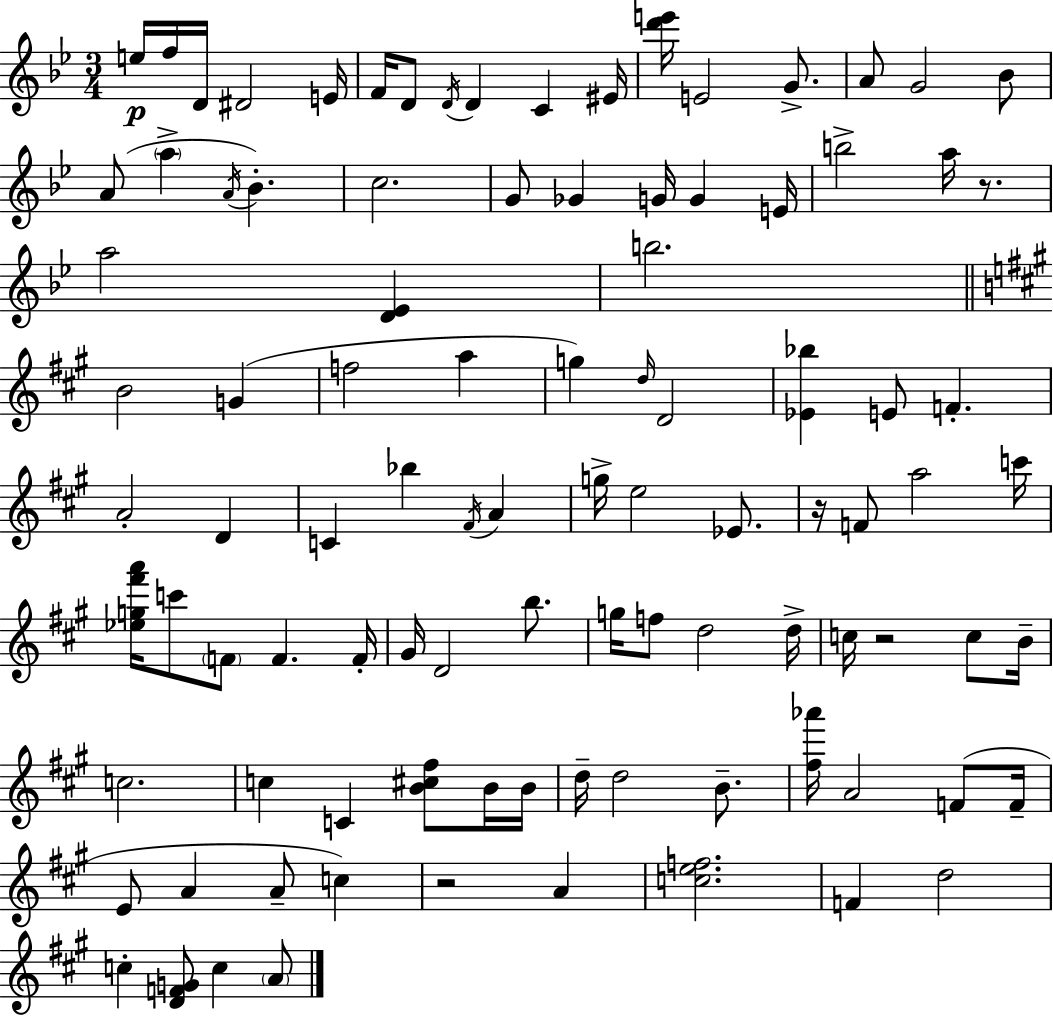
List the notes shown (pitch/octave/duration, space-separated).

E5/s F5/s D4/s D#4/h E4/s F4/s D4/e {D4/s} D4/q C4/q E#4/s [D6,E6]/s E4/h G4/e. A4/e G4/h Bb4/e A4/e A5/q {A4/s} Bb4/q. C5/h. G4/e Gb4/q G4/s G4/q E4/s B5/h A5/s R/e. A5/h [D4,Eb4]/q B5/h. B4/h G4/q F5/h A5/q G5/q {D5/s} D4/h [Eb4,Bb5]/q E4/e F4/q. A4/h D4/q C4/q Bb5/q {F#4/s} A4/q G5/s E5/h Eb4/e. R/s F4/e A5/h C6/s [Eb5,G5,F#6,A6]/s C6/e F4/e F4/q. F4/s G#4/s D4/h B5/e. G5/s F5/e D5/h D5/s C5/s R/h C5/e B4/s C5/h. C5/q C4/q [B4,C#5,F#5]/e B4/s B4/s D5/s D5/h B4/e. [F#5,Ab6]/s A4/h F4/e F4/s E4/e A4/q A4/e C5/q R/h A4/q [C5,E5,F5]/h. F4/q D5/h C5/q [D4,F4,G4]/e C5/q A4/e